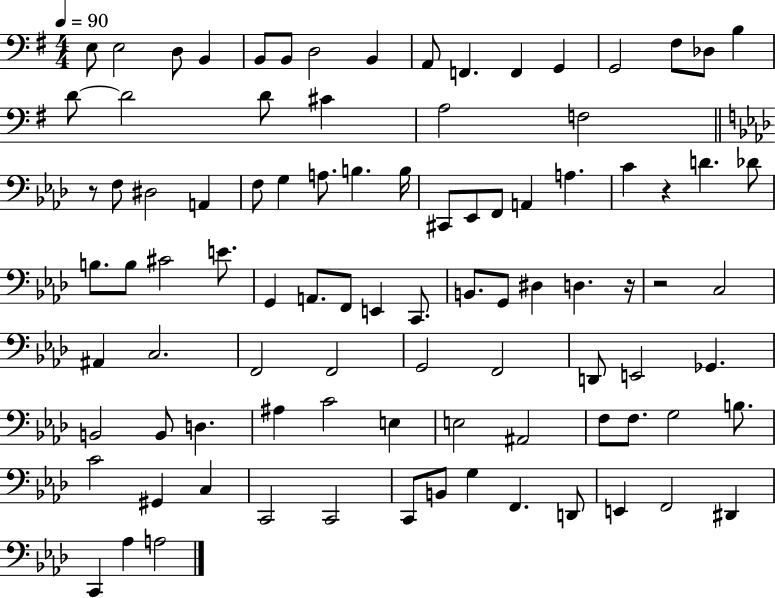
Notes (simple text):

E3/e E3/h D3/e B2/q B2/e B2/e D3/h B2/q A2/e F2/q. F2/q G2/q G2/h F#3/e Db3/e B3/q D4/e D4/h D4/e C#4/q A3/h F3/h R/e F3/e D#3/h A2/q F3/e G3/q A3/e. B3/q. B3/s C#2/e Eb2/e F2/e A2/q A3/q. C4/q R/q D4/q. Db4/e B3/e. B3/e C#4/h E4/e. G2/q A2/e. F2/e E2/q C2/e. B2/e. G2/e D#3/q D3/q. R/s R/h C3/h A#2/q C3/h. F2/h F2/h G2/h F2/h D2/e E2/h Gb2/q. B2/h B2/e D3/q. A#3/q C4/h E3/q E3/h A#2/h F3/e F3/e. G3/h B3/e. C4/h G#2/q C3/q C2/h C2/h C2/e B2/e G3/q F2/q. D2/e E2/q F2/h D#2/q C2/q Ab3/q A3/h